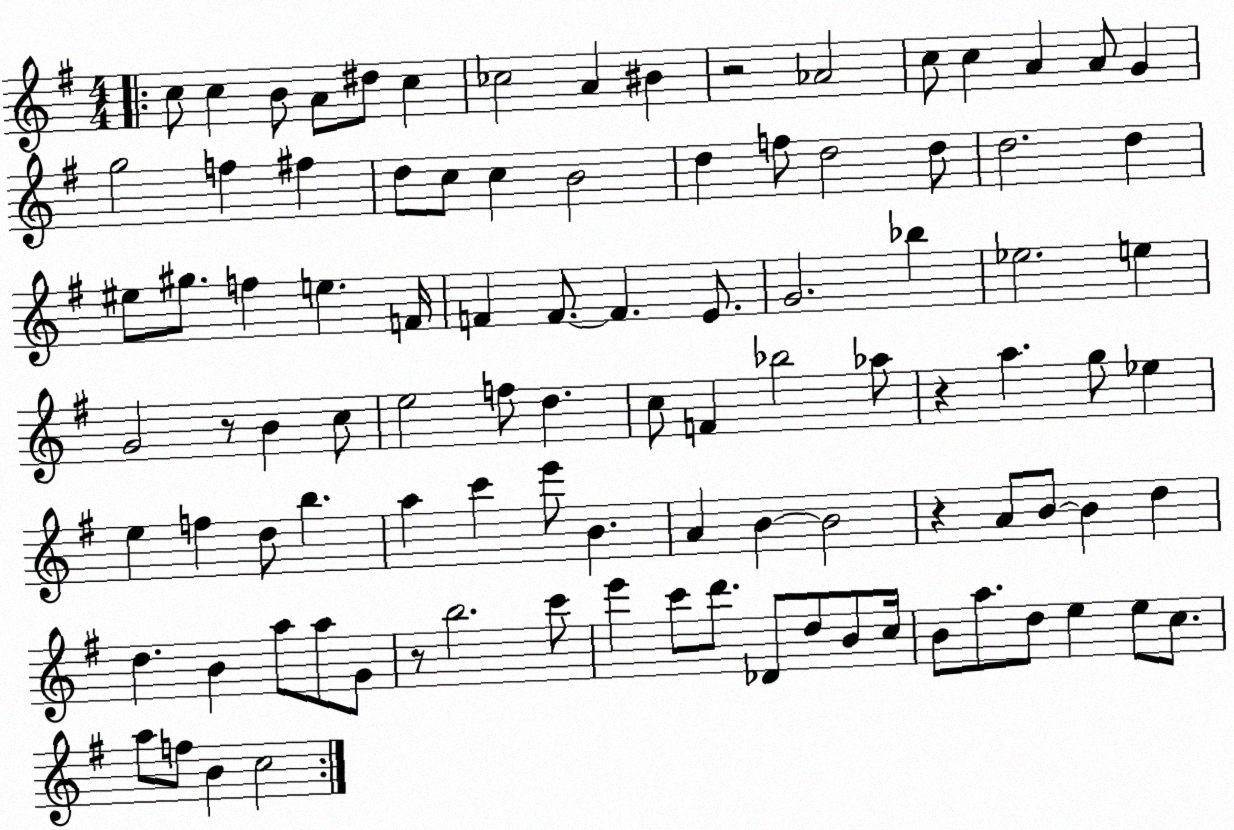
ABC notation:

X:1
T:
M:4/4
L:1/8
K:G
|: c c2 B A ^d c2 | _c4 A2 ^B2 | z4 _A4 | c c2 A2 A G2 |
g4 =f2 ^f2 | d c c2 B4 | d2 =f d4 d | d6 d2 |
^e ^g3/2 =f2 =e3 =F/2 | =F2 =F3/2- =F3 E3/2 | G6 _b2 | _e6 =e2 |
G4 z B2 c | e4 =f d3 | c =F2 _b4 _a | z2 a3 g _e2 |
e2 =f2 d b3 | a2 c'2 e' B3 | A2 B2- B4 | z2 A B- B2 d2 |
d3 B2 a a G | z b6 c' | e'2 c' d'3/2 _D =d B c/2 | B a3/2 d e2 e c3/2 |
a =f B2 c4 :|